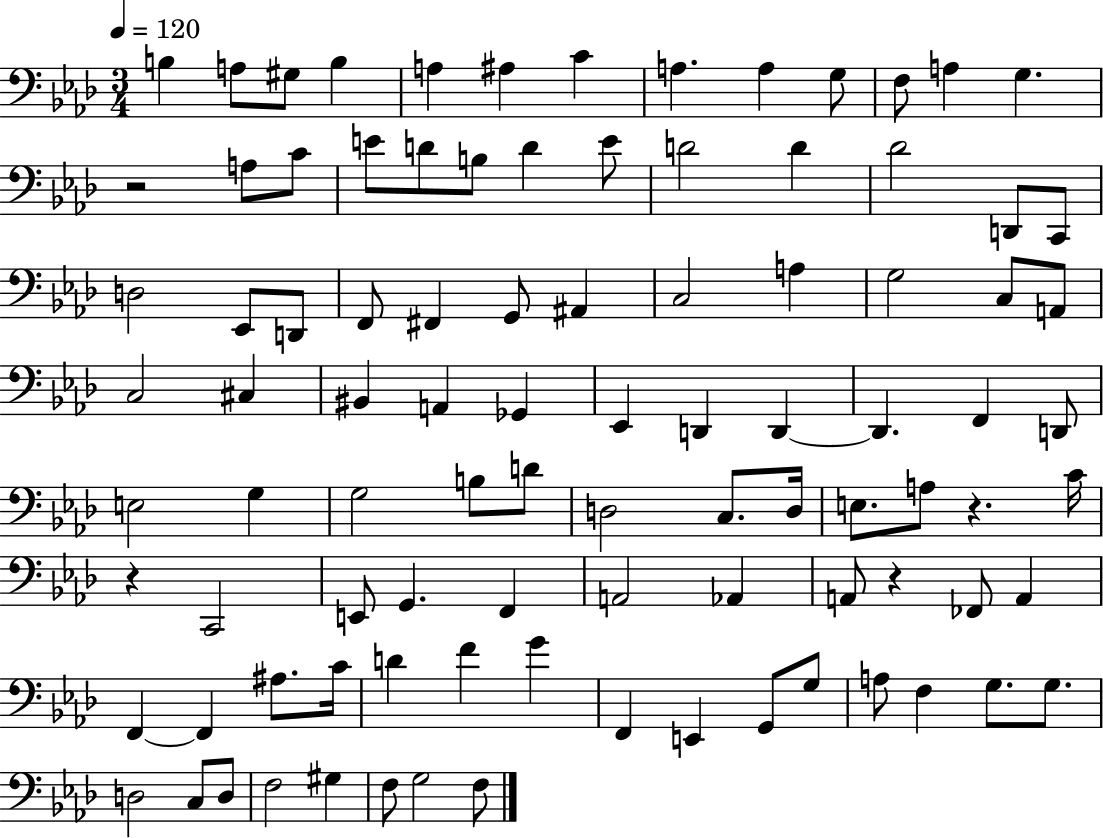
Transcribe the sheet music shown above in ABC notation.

X:1
T:
M:3/4
L:1/8
Q:1/4=120
K:Ab clef=bass
=B,2 =A, ^G, =B,2 | =A,2 ^A,2 C2 | =A,3 =A,2 G, | F, =A,2 G,3 |
z4 =A, C | =E =D =B, =D2 =E | =D4 =D2 | D4 =D,, C,, |
=D,4 E,, =D,, | F,, ^F,,2 G,, ^A,,2 | C,4 =A,2 | G,4 C, =A,, |
C,4 ^C,2 | ^B,,2 =A,,2 _G,,2 | E,,2 =D,,2 =D,,2- | =D,,3 F,,2 =D,, |
=E,4 G,2 | G,4 =B, =D | =D,4 C,3/2 =D,/2 | =E,3/2 =A, z3 C/2 |
z2 C,,4 | =E,, G,,3 F,,2 | =A,,4 _A,,2 | =A,, z2 _F,, =A,,2 |
F,,2- F,,2 ^A,3/2 C/2 | =D2 F2 G2 | F,,2 =E,,2 G,, G, | =A, F,2 G,3/2 G,3/2 |
=D,4 C, =D, | F,4 ^G,2 | F, G,4 F, |]